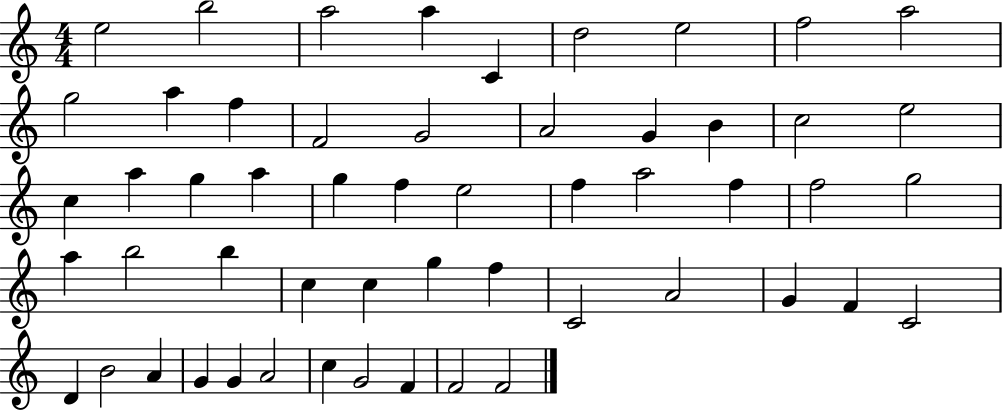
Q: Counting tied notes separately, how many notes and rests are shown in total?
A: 54